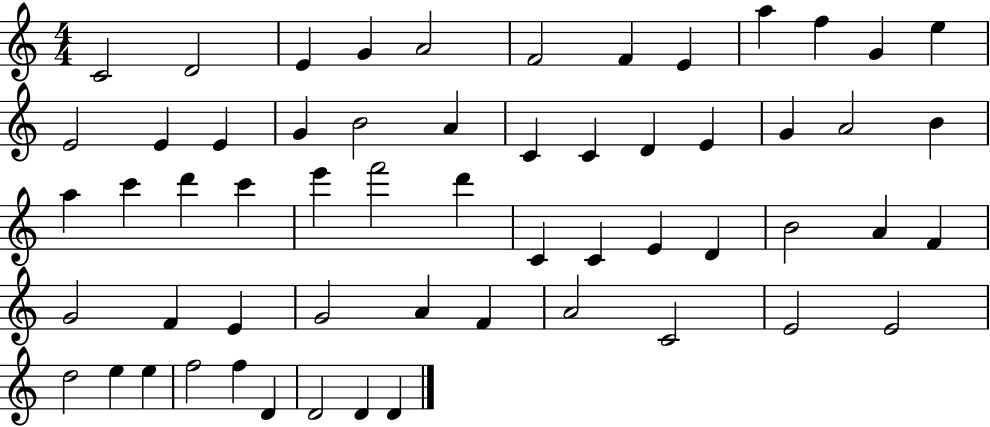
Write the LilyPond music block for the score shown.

{
  \clef treble
  \numericTimeSignature
  \time 4/4
  \key c \major
  c'2 d'2 | e'4 g'4 a'2 | f'2 f'4 e'4 | a''4 f''4 g'4 e''4 | \break e'2 e'4 e'4 | g'4 b'2 a'4 | c'4 c'4 d'4 e'4 | g'4 a'2 b'4 | \break a''4 c'''4 d'''4 c'''4 | e'''4 f'''2 d'''4 | c'4 c'4 e'4 d'4 | b'2 a'4 f'4 | \break g'2 f'4 e'4 | g'2 a'4 f'4 | a'2 c'2 | e'2 e'2 | \break d''2 e''4 e''4 | f''2 f''4 d'4 | d'2 d'4 d'4 | \bar "|."
}